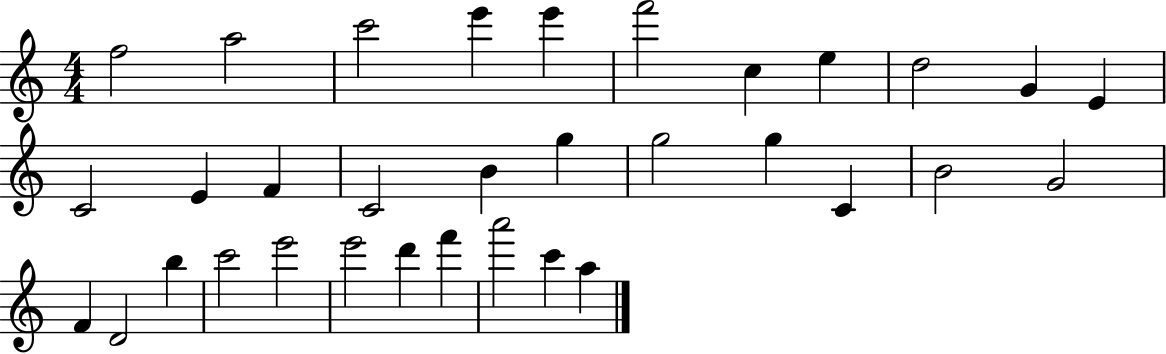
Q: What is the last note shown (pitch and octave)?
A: A5